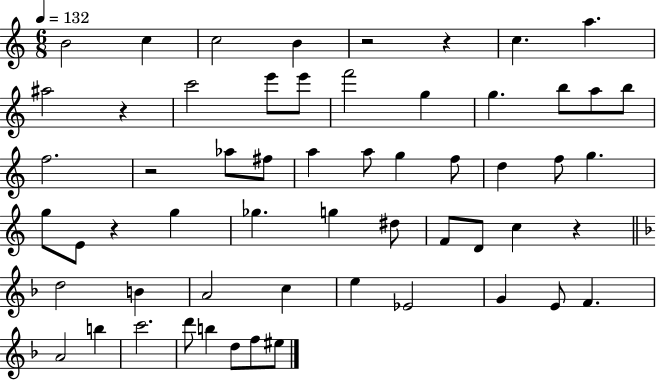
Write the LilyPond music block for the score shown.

{
  \clef treble
  \numericTimeSignature
  \time 6/8
  \key c \major
  \tempo 4 = 132
  b'2 c''4 | c''2 b'4 | r2 r4 | c''4. a''4. | \break ais''2 r4 | c'''2 e'''8 e'''8 | f'''2 g''4 | g''4. b''8 a''8 b''8 | \break f''2. | r2 aes''8 fis''8 | a''4 a''8 g''4 f''8 | d''4 f''8 g''4. | \break g''8 e'8 r4 g''4 | ges''4. g''4 dis''8 | f'8 d'8 c''4 r4 | \bar "||" \break \key f \major d''2 b'4 | a'2 c''4 | e''4 ees'2 | g'4 e'8 f'4. | \break a'2 b''4 | c'''2. | d'''8 b''4 d''8 f''8 eis''8 | \bar "|."
}